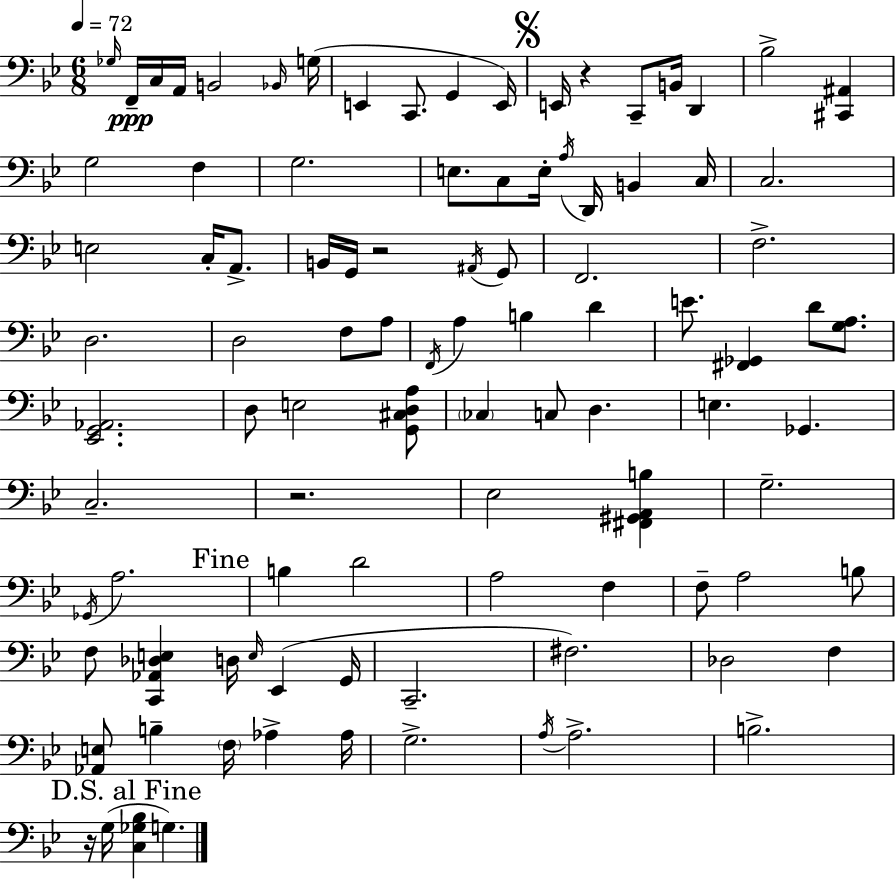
X:1
T:
M:6/8
L:1/8
Q:1/4=72
K:Bb clef=bass
{_G,/2} !ppp!!tenuto!F,,/2 C,/2 A,,/2 =B,,4 {_B,,/2} (=G,/2 | =E,,2 C,,3/2 G,,2 =E,,/2) !segno!| =E,,/2 z2 !tenuto!C,, =B,,/2 D,,2 | !accent!B,4 [^C,,^A,,]2 |
G,4 F,2 | G,6 | =E,3/2 C, .=E,/2 {/A,/2} D,,/2 =B,,2 C,/2 | C,6 |
=E,4 .C,/2 !accent!A,,3/2 | =B,,/2 G,,/2 z4 {/^A,,/2} G,, | F,,6 | !accent!F,6 |
D,6 | D,4 F, A, | {/F,,/2} A,2 =B,2 D2 | =E3/2 [^F,,_G,,]2 D [=G,A,]3/2 |
[E,,G,,_A,,]6 | D, =E,4 [G,,^C,D,A,] | _C,2 =C, D,3 | =E,3 _G,,3 |
!tenuto!C,6 | z6 | E,4 [^F,,^G,,A,,=B,]2 | !tenuto!G,6 |
{/_G,,/2} A,6 "^Fine"| =B,2 D4 | A,4 F,2 | !tenuto!F, A,4 =B, |
F, [C,,_A,,_D,=E,]2 =D,/2 {=E,/2} (_E,,2 G,,/2 | !tenuto!C,,6 | ^F,6) | _D,4 F,2 |
[_A,,=E,] !tenuto!=B,2 F,/2 !accent!_A,2 _A,/2 | !accent!G,6 | {/A,/2} !accent!A,6 | !accent!=B,6 |
z/2 (G,/2 [C,_G,B,]2 =G,3) "^D.S. al Fine"|]